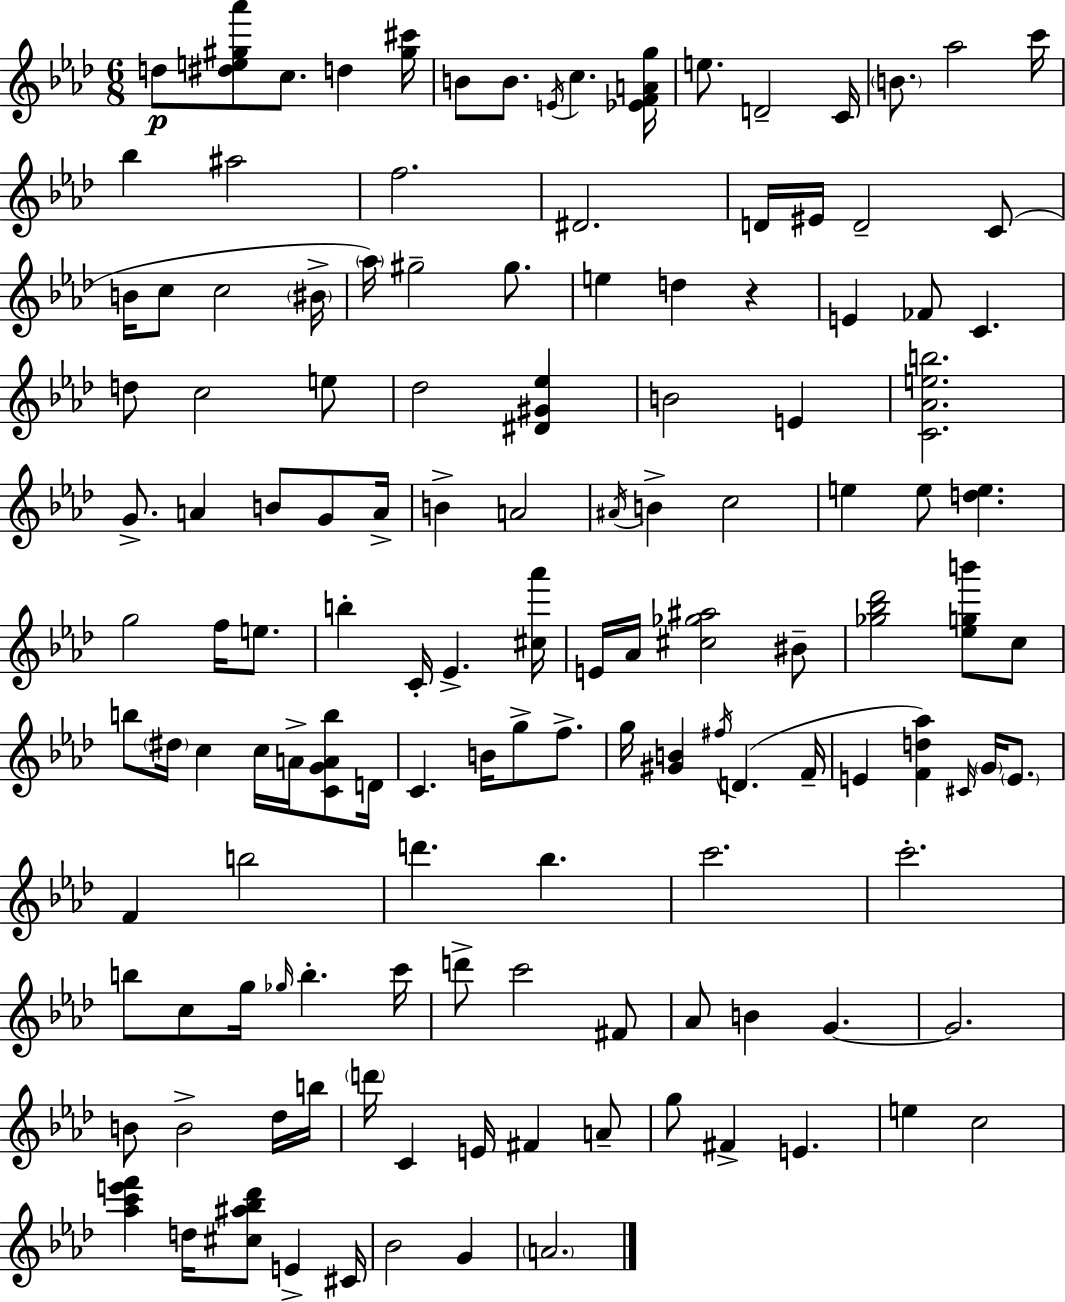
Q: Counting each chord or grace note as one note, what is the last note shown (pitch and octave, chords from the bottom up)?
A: A4